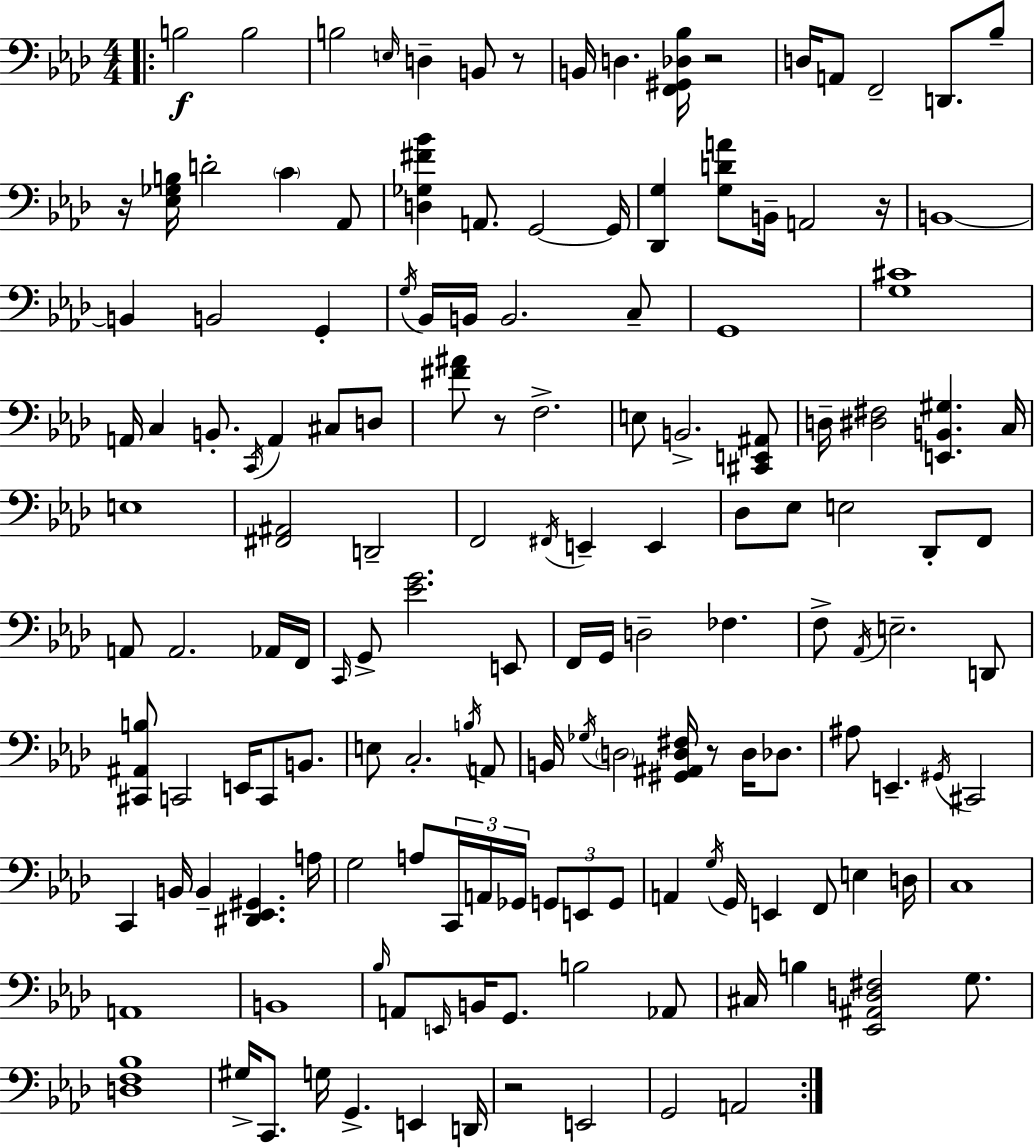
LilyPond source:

{
  \clef bass
  \numericTimeSignature
  \time 4/4
  \key aes \major
  \repeat volta 2 { \bar ".|:" b2\f b2 | b2 \grace { e16 } d4-- b,8 r8 | b,16 d4. <f, gis, des bes>16 r2 | d16 a,8 f,2-- d,8. bes8-- | \break r16 <ees ges b>16 d'2-. \parenthesize c'4 aes,8 | <d ges fis' bes'>4 a,8. g,2~ g,16 | <des, g>4 <g d' a'>8 b,16-- a,2 r16 | b,1~ | \break b,4 b,2 g,4-. | \acciaccatura { g16 } bes,16 b,16 b,2. c8-- | g,1 | <g cis'>1 | \break a,16 c4 b,8.-. \acciaccatura { c,16 } a,4 cis8 d8 | <fis' ais'>8 r8 f2.-> | e8 b,2.-> <cis, e, ais,>8 | d16-- <dis fis>2 <e, b, gis>4. c16 | \break e1 | <fis, ais,>2 d,2-- | f,2 \acciaccatura { fis,16 } e,4-- e,4 | des8 ees8 e2 des,8-. f,8 | \break a,8 a,2. aes,16 f,16 | \grace { c,16 } g,8-> <ees' g'>2. e,8 | f,16 g,16 d2-- fes4. | f8-> \acciaccatura { aes,16 } e2.-- d,8 | \break <cis, ais, b>8 c,2 e,16 c,8 b,8. | e8 c2.-. \acciaccatura { b16 } a,8 | b,16 \acciaccatura { ges16 } \parenthesize d2 <gis, ais, d fis>16 r8 d16 des8. | ais8 e,4.-- \acciaccatura { gis,16 } cis,2 | \break c,4 b,16 b,4-- <dis, ees, gis,>4. a16 | g2 a8 \tuplet 3/2 { c,16 a,16 ges,16 } \tuplet 3/2 { g,8 e,8 g,8 } | a,4 \acciaccatura { g16 } g,16 e,4 f,8 e4 d16 | c1 | \break a,1 | b,1 | \grace { bes16 } a,8 \grace { e,16 } b,16 g,8. b2 aes,8 | cis16 b4 <ees, ais, d fis>2 g8. | \break <d f bes>1 | gis16-> c,8. g16 g,4.-> e,4 d,16 | r2 e,2 | g,2 a,2 | \break }
}